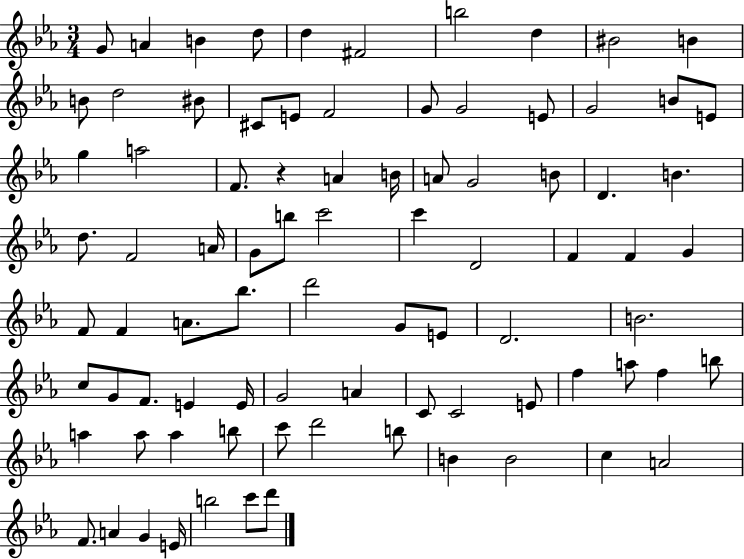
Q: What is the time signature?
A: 3/4